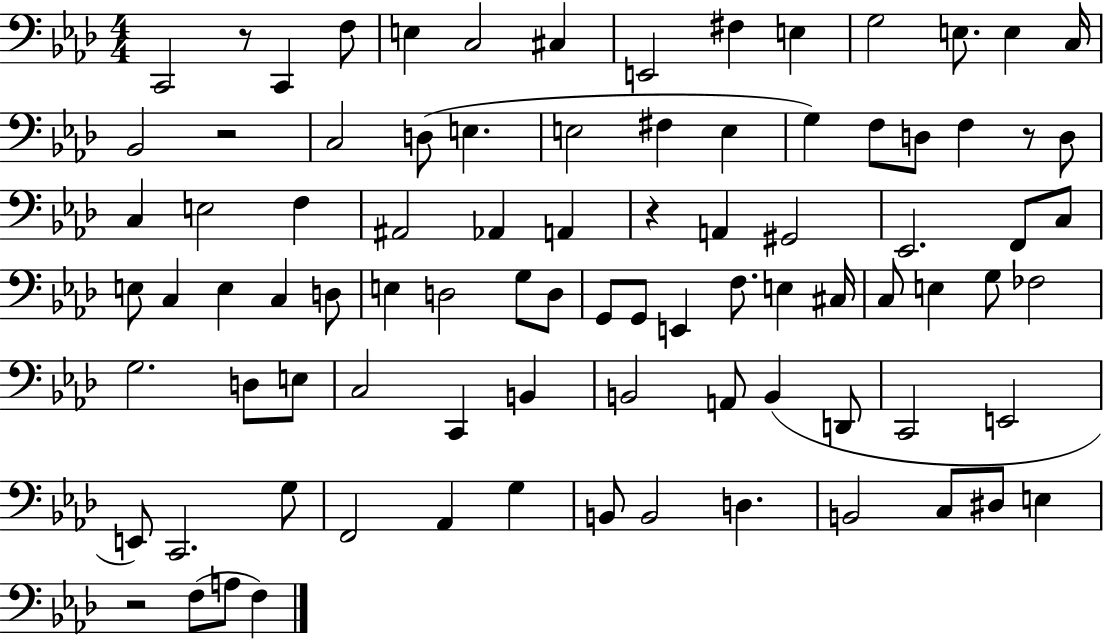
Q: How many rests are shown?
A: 5